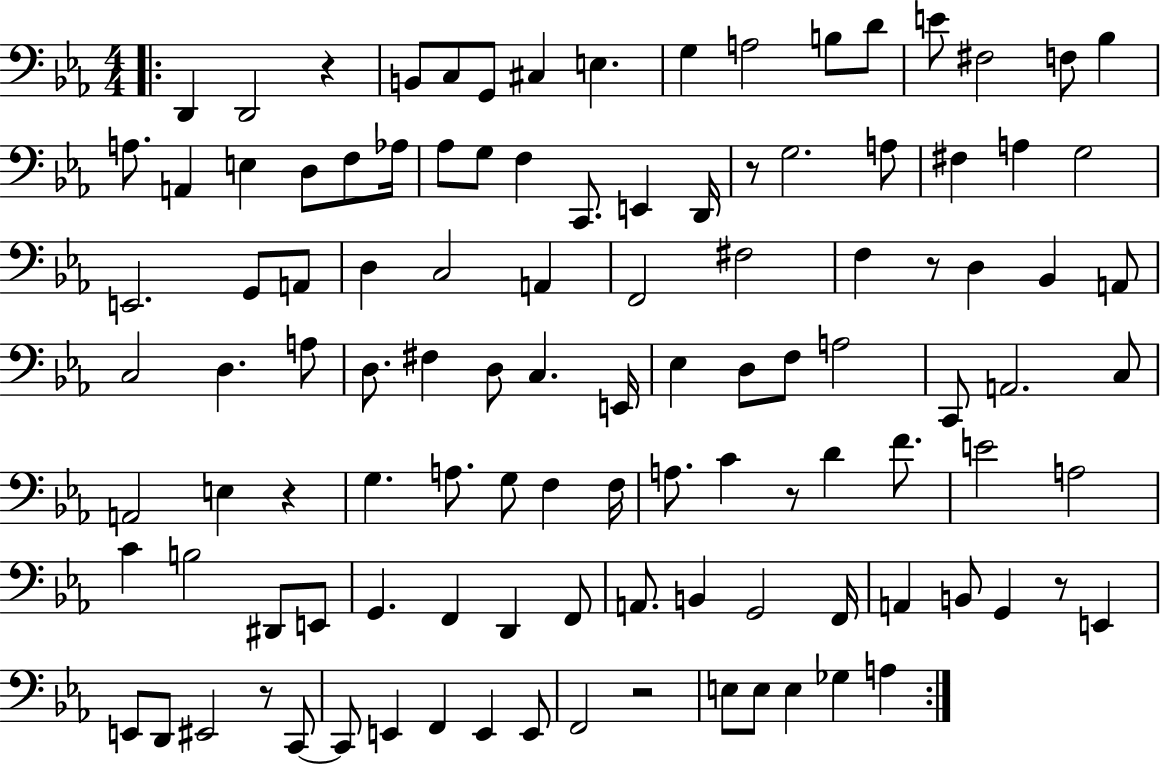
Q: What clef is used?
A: bass